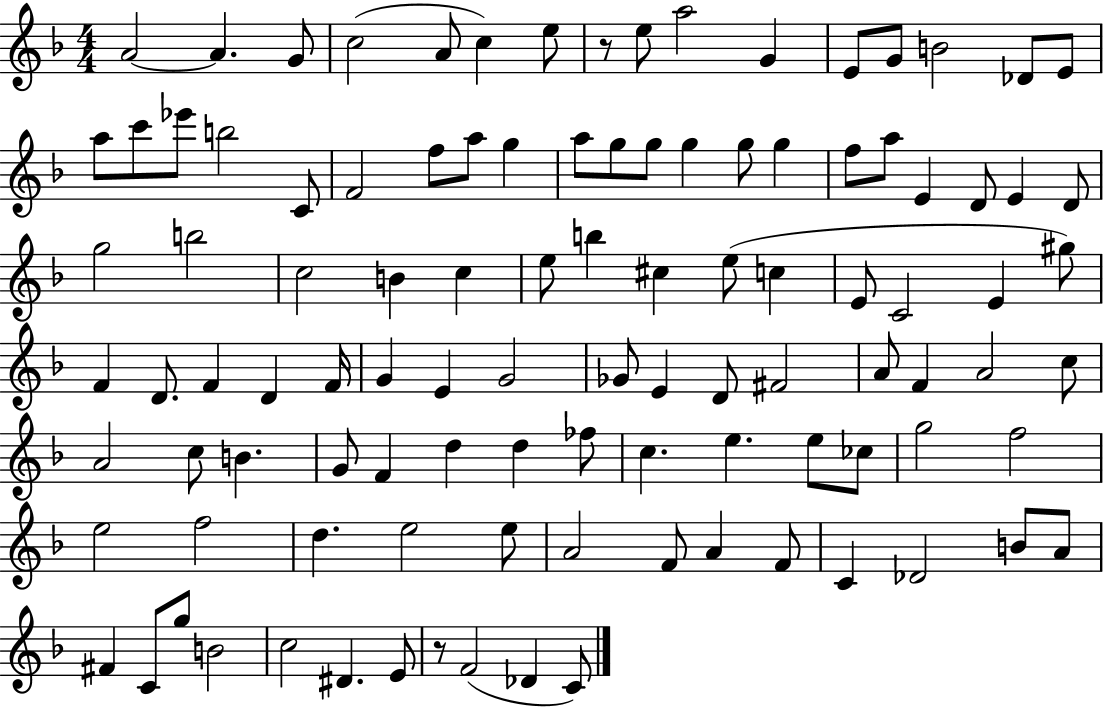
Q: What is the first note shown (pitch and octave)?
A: A4